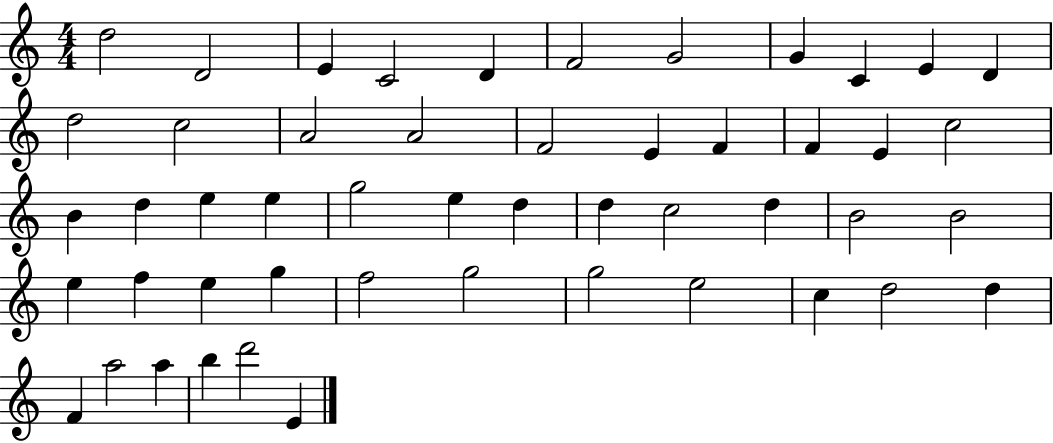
X:1
T:
M:4/4
L:1/8
K:C
d4 D4 | E2 C4 D2 | F4 G4 | G2 C2 E2 D2 |
d4 c4 | A4 A4 | F4 E2 F2 | F2 E2 c4 |
B2 d2 e2 e2 | g4 e2 d2 | d2 c4 d2 | B4 B4 |
e2 f2 e2 g2 | f4 g4 | g4 e4 | c2 d4 d2 |
F2 a4 a2 | b2 d'4 E2 |]